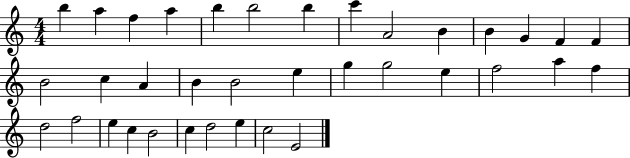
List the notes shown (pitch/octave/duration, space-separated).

B5/q A5/q F5/q A5/q B5/q B5/h B5/q C6/q A4/h B4/q B4/q G4/q F4/q F4/q B4/h C5/q A4/q B4/q B4/h E5/q G5/q G5/h E5/q F5/h A5/q F5/q D5/h F5/h E5/q C5/q B4/h C5/q D5/h E5/q C5/h E4/h